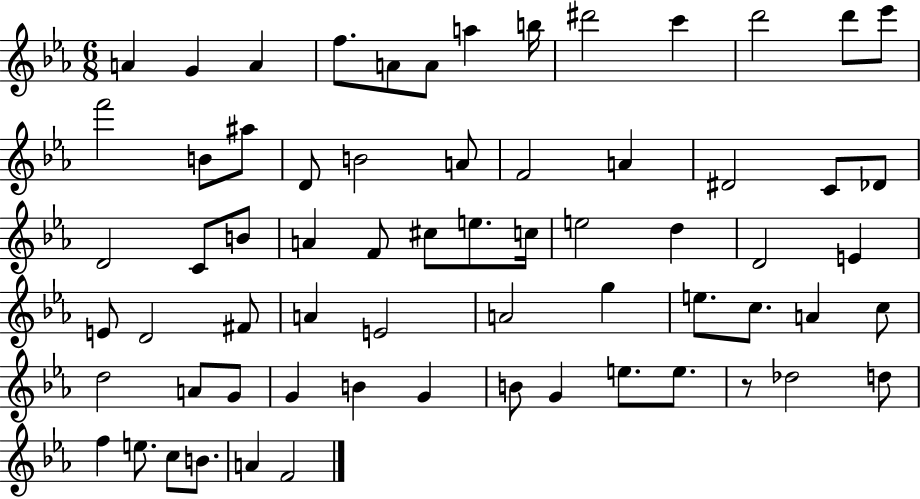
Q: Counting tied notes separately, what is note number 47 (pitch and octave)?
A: C5